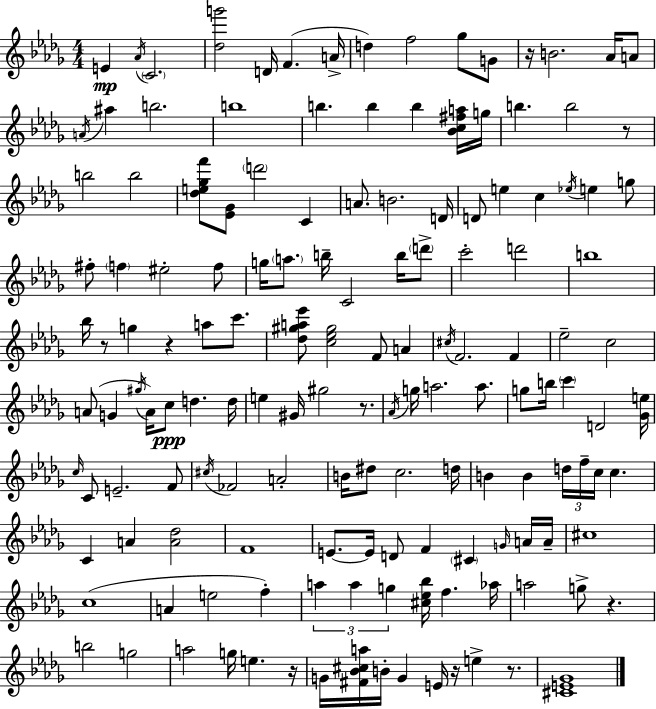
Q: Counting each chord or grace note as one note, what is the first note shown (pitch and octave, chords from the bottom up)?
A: E4